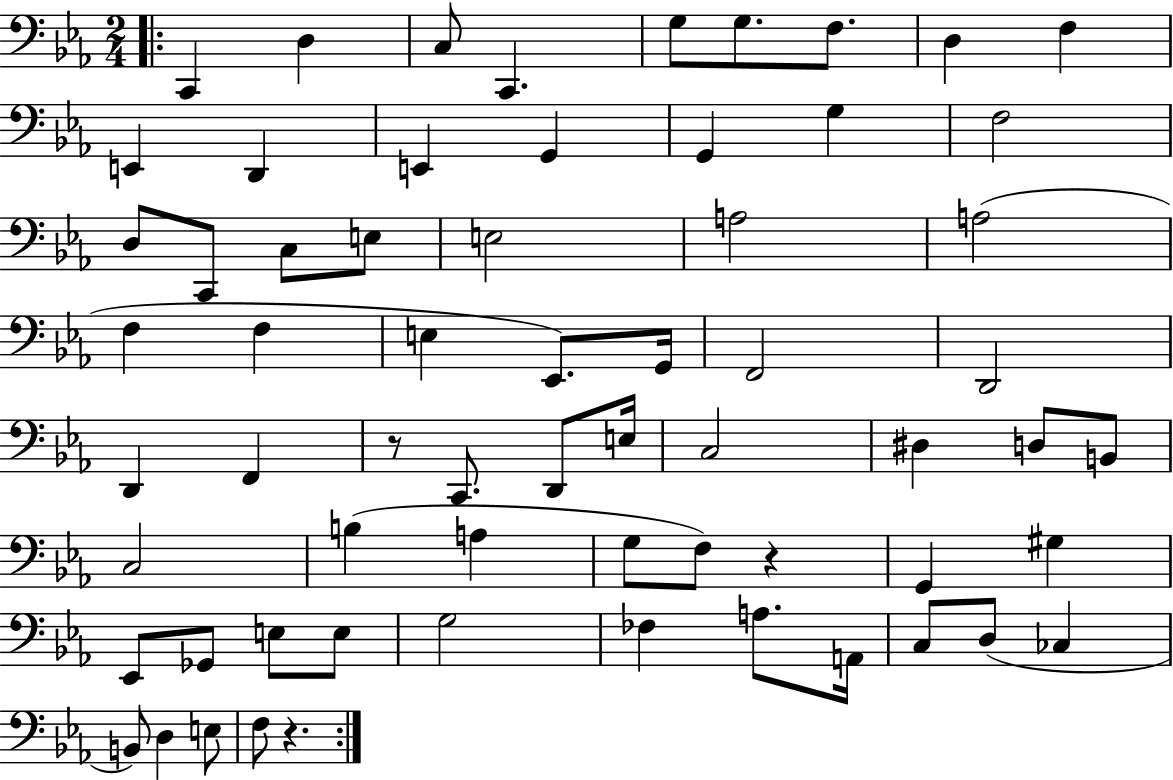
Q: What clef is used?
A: bass